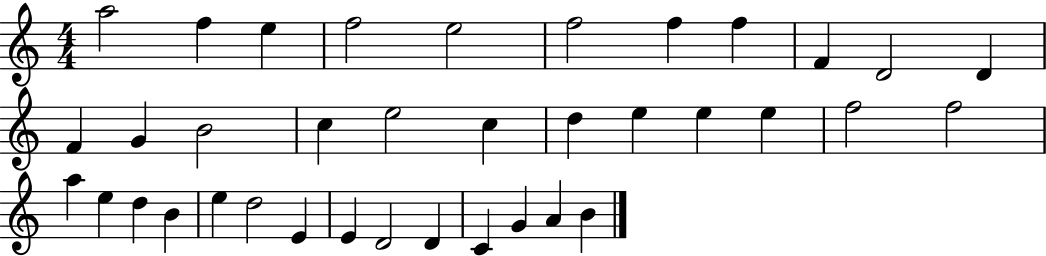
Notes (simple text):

A5/h F5/q E5/q F5/h E5/h F5/h F5/q F5/q F4/q D4/h D4/q F4/q G4/q B4/h C5/q E5/h C5/q D5/q E5/q E5/q E5/q F5/h F5/h A5/q E5/q D5/q B4/q E5/q D5/h E4/q E4/q D4/h D4/q C4/q G4/q A4/q B4/q